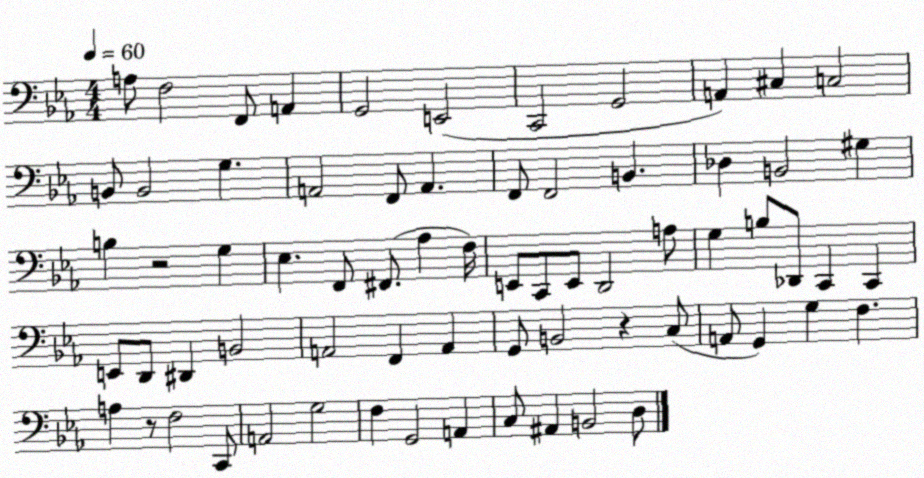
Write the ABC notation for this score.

X:1
T:
M:4/4
L:1/8
Q:1/4=60
K:Eb clef=bass
=A, F,4 F,, =A,,2 | G,,4 (=E,,4 | C,,4 G,,4 | =A,,2) ^C,2 =C,4 |
=B,, =B,,4 G,3 | =A,,4 F,, =A,,3 | F,, F,,4 =B,,3 | _D,2 =B,,4 ^G,2 |
=B,2 z4 G,2 | E,3 F,, (^F,,3/2 A,2 =F,/2) | =E,, C,, =E,, D,,4 =A, | G,2 =B, _D,, C,,2 C,,2 |
=E,, D,, ^D,,2 =B,,4 | =A,,4 F,,2 =A,,2 | G,, =B,,4 z2 (C, | =A,, G,,2) G,2 F,3 |
=A,2 z F,4 C,, | =A,,4 G,4 | F,2 G,,4 =A,,2 | C, ^A,,2 =B,,4 D, |]